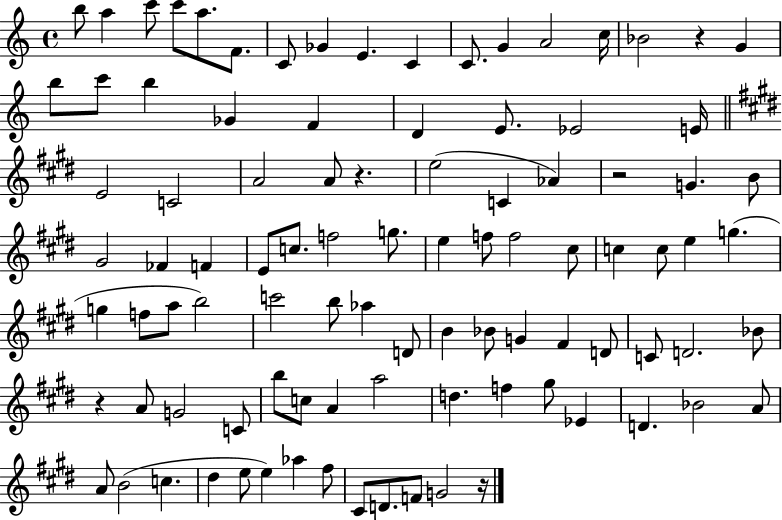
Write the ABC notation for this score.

X:1
T:
M:C
L:1/8
K:C
b a2 c' c' a3/2 F3/2 | C _G2 E3 C2 | C3/2 G2 A4 c/2 | _B4 z2 G2 |
b c' b2 _G2 F2 | D2 E3/2 _E4 =E/2 ||
K:E
E4 =C4 | A4 A z3 | (e4 =C2 _A2) | z4 =G3 B |
G4 _F2 =F2 | E =c3/2 =f4 =g3/2 | e2 =f =f4 c | =c2 =c e2 (=g3 |
=g2 =f a b4) | =c'4 b _a2 =D | B2 _B =G2 F2 =D | =C =D6 _B |
z2 A =G4 =C | b =c A2 a4 | =d3 =f2 g _E2 | =D3 _B4 A |
A (B4 =c3 | d2 e e2) _a2 f | C =D3/2 =F =G4 z/2 |]